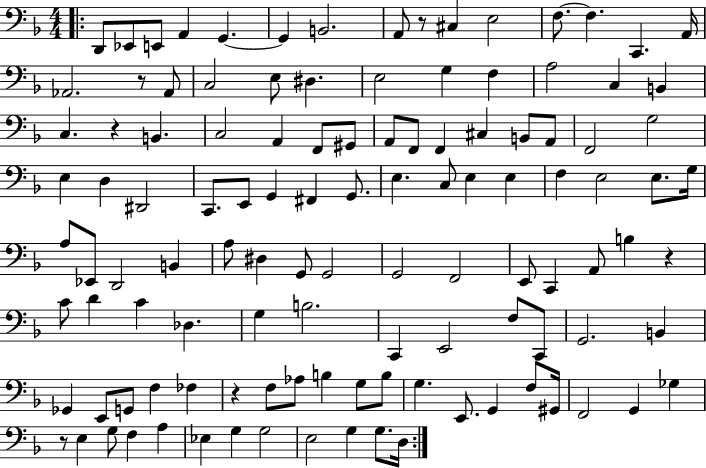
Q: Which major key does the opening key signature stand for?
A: F major